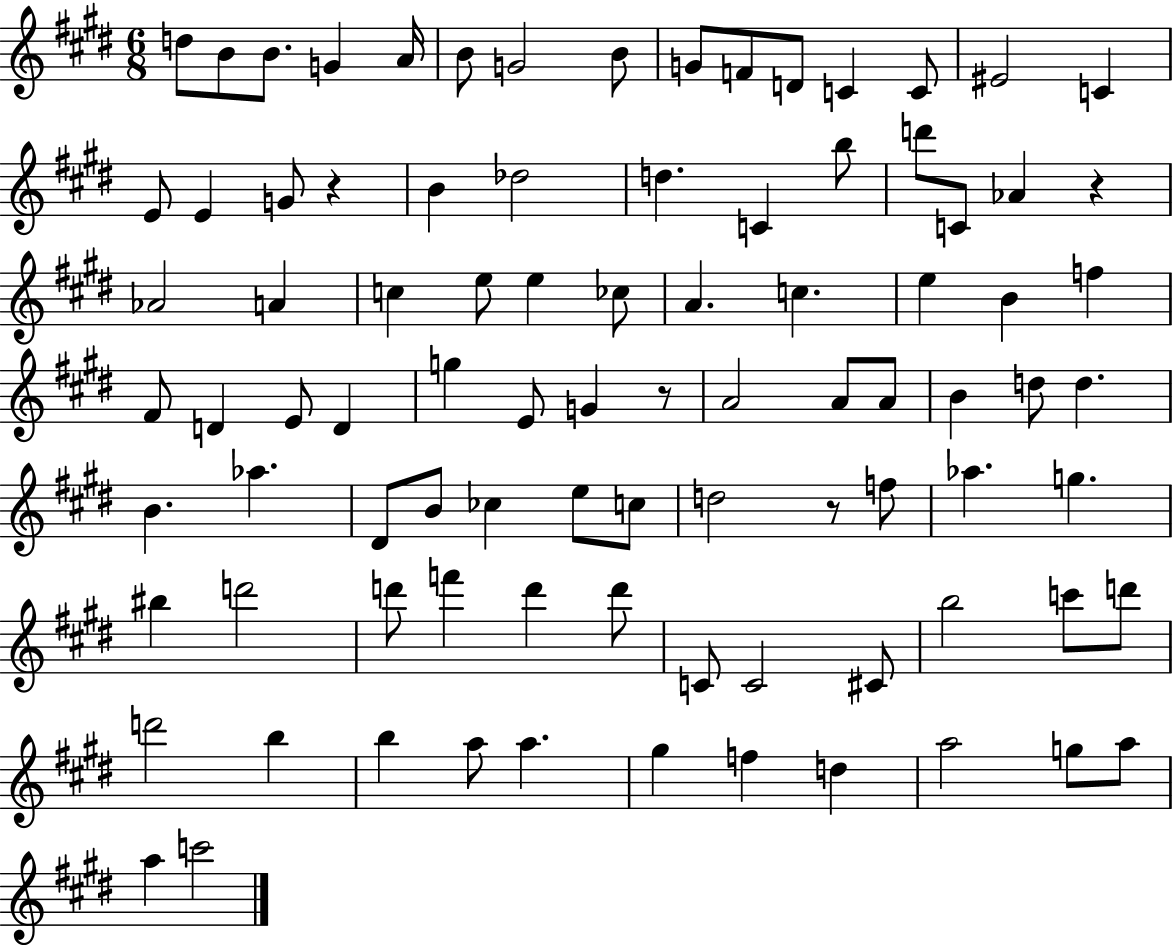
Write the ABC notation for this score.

X:1
T:
M:6/8
L:1/8
K:E
=d B B3/2 =G2 A/2 | B =G4 B | =G =F =D =C2 =C | ^E4 =C2 |
E E2 =G z2 | B2 _d4 | =d3 =C2 b | =d' =C _A2 z2 |
_A4 =A2 | =c2 e e2 _c | A3 =c3 | e2 B2 =f2 |
F =D2 E =D2 | =g2 E =G2 z | A4 A A | B2 =d =d3 |
B3 _a3 | D B _c2 e =c | =d4 z =f | _a3 =g3 |
^b2 =d'4 | =d' =f'2 =d'2 =d' | =C =C4 ^C | b4 =c' =d' |
=d'4 b2 | b2 a a3 | g2 =f2 =d2 | a4 =g a |
a2 =c'4 |]